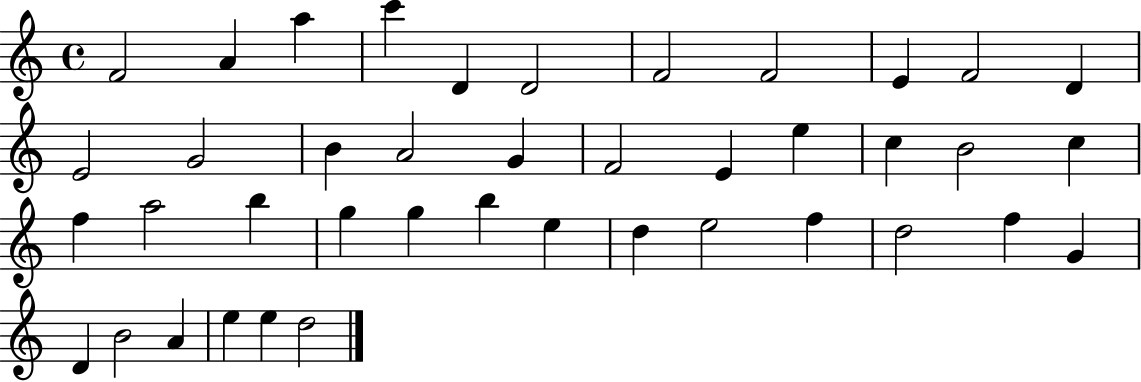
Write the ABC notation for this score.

X:1
T:
M:C
L:1/8
K:C
F4 A2 a2 | c'2 D2 D4 | F4 F4 | E2 F4 D2 |
E4 G4 | B2 A4 G2 | F4 E2 e2 | c2 B4 c2 |
f2 a4 b2 | g2 g2 b2 e2 | d2 e4 f2 | d4 f2 G2 |
D2 B4 A2 | e2 e2 d4 |]